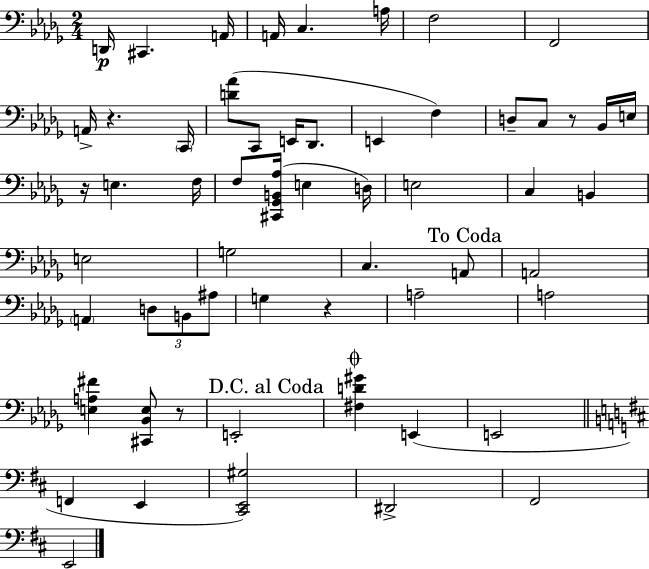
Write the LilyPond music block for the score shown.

{
  \clef bass
  \numericTimeSignature
  \time 2/4
  \key bes \minor
  d,16\p cis,4. a,16 | a,16 c4. a16 | f2 | f,2 | \break a,16-> r4. \parenthesize c,16 | <d' aes'>8( c,8 e,16 des,8. | e,4 f4) | d8-- c8 r8 bes,16 e16 | \break r16 e4. f16 | f8 <cis, ges, b, aes>16( e4 d16) | e2 | c4 b,4 | \break e2 | g2 | c4. a,8 | \once \override Score.RehearsalMark.break-visibility = #begin-of-line-invisible \once \override Score.RehearsalMark.self-alignment-X = #RIGHT \mark "To Coda" a,2 | \break \parenthesize a,4 \tuplet 3/2 { d8 b,8 ais8 } | g4 r4 | a2-- | a2 | \break <e a fis'>4 <cis, bes, e>8 r8 | e,2-. | \once \override Score.RehearsalMark.break-visibility = #begin-of-line-invisible \once \override Score.RehearsalMark.self-alignment-X = #RIGHT \mark "D.C. al Coda" <>^\markup { \musicglyph "scripts.coda" } <fis d' gis'>4 e,4( | e,2 | \break \bar "||" \break \key d \major f,4 e,4 | <cis, e, gis>2) | dis,2-> | fis,2 | \break e,2 | \bar "|."
}